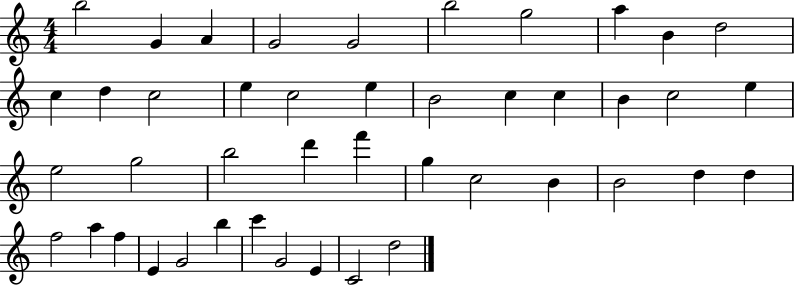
B5/h G4/q A4/q G4/h G4/h B5/h G5/h A5/q B4/q D5/h C5/q D5/q C5/h E5/q C5/h E5/q B4/h C5/q C5/q B4/q C5/h E5/q E5/h G5/h B5/h D6/q F6/q G5/q C5/h B4/q B4/h D5/q D5/q F5/h A5/q F5/q E4/q G4/h B5/q C6/q G4/h E4/q C4/h D5/h